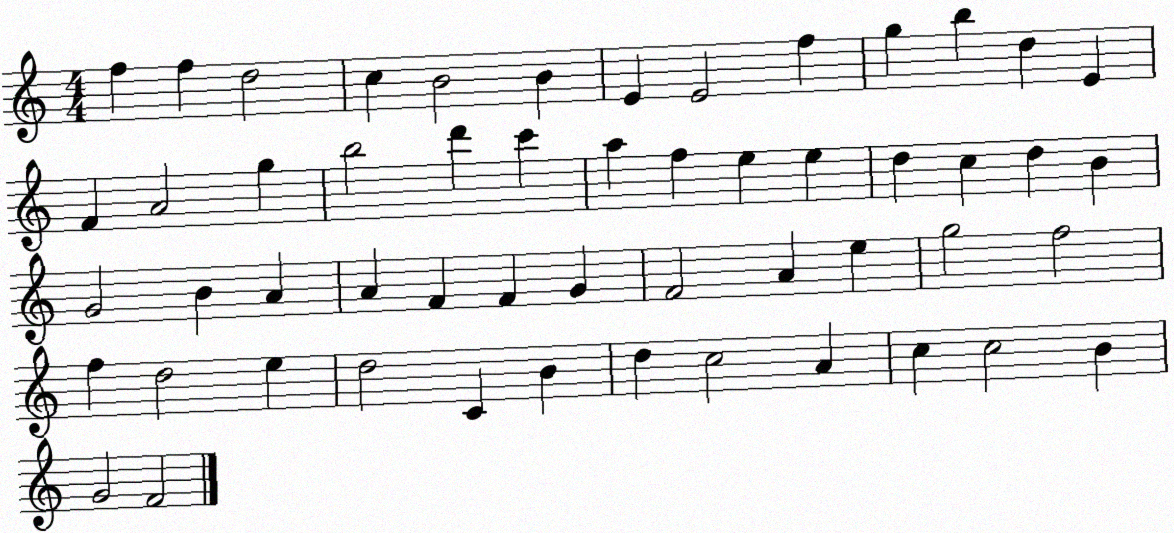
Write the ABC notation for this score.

X:1
T:
M:4/4
L:1/8
K:C
f2 f2 d4 | c2 B4 B2 | E2 E4 f2 | g2 b2 d2 E2 |
F2 A4 g2 | b4 d'2 c'2 | a2 f2 e2 e2 | d2 c2 d2 B2 |
G4 B2 A2 | A2 F2 F2 G2 | F4 A2 e2 | g4 f4 |
f2 d4 e2 | d4 C2 B2 | d2 c4 A2 | c2 c4 B2 |
G4 F4 |]